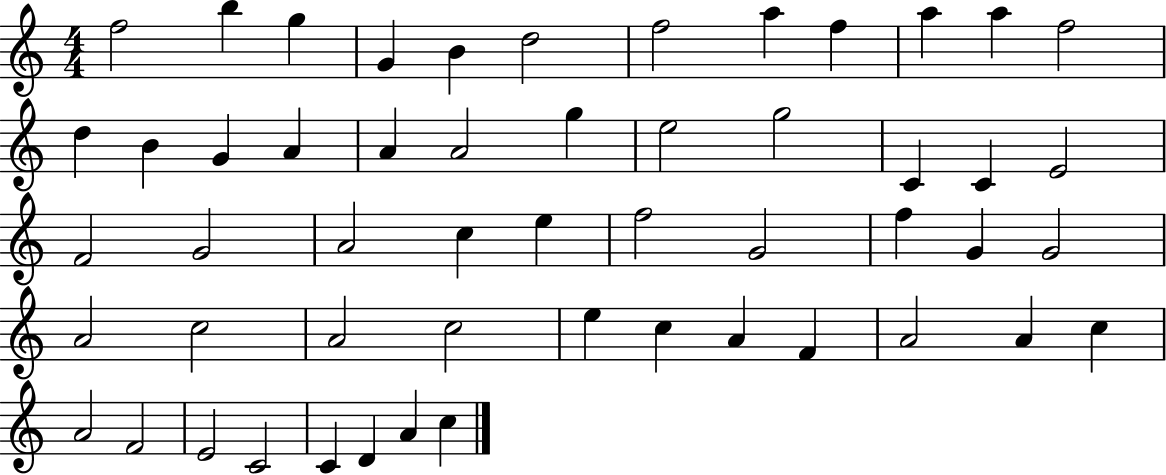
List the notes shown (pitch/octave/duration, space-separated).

F5/h B5/q G5/q G4/q B4/q D5/h F5/h A5/q F5/q A5/q A5/q F5/h D5/q B4/q G4/q A4/q A4/q A4/h G5/q E5/h G5/h C4/q C4/q E4/h F4/h G4/h A4/h C5/q E5/q F5/h G4/h F5/q G4/q G4/h A4/h C5/h A4/h C5/h E5/q C5/q A4/q F4/q A4/h A4/q C5/q A4/h F4/h E4/h C4/h C4/q D4/q A4/q C5/q